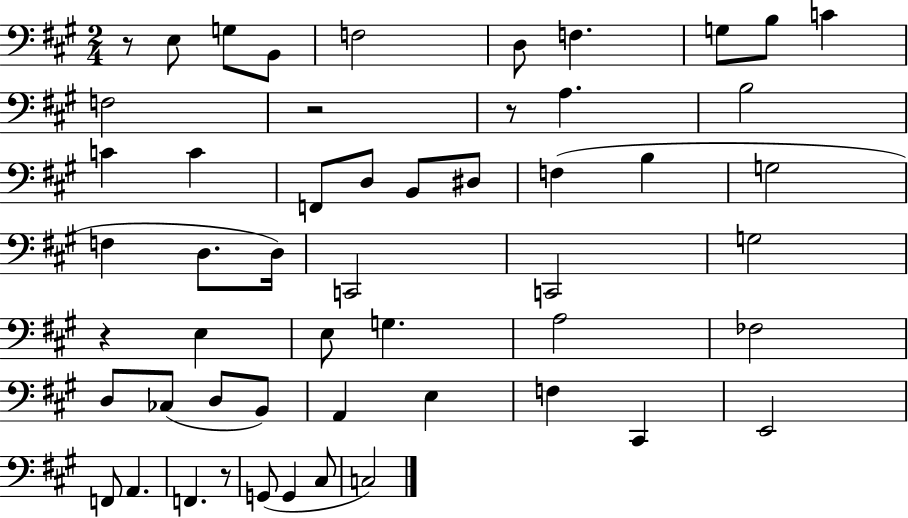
{
  \clef bass
  \numericTimeSignature
  \time 2/4
  \key a \major
  r8 e8 g8 b,8 | f2 | d8 f4. | g8 b8 c'4 | \break f2 | r2 | r8 a4. | b2 | \break c'4 c'4 | f,8 d8 b,8 dis8 | f4( b4 | g2 | \break f4 d8. d16) | c,2 | c,2 | g2 | \break r4 e4 | e8 g4. | a2 | fes2 | \break d8 ces8( d8 b,8) | a,4 e4 | f4 cis,4 | e,2 | \break f,8 a,4. | f,4. r8 | g,8( g,4 cis8 | c2) | \break \bar "|."
}